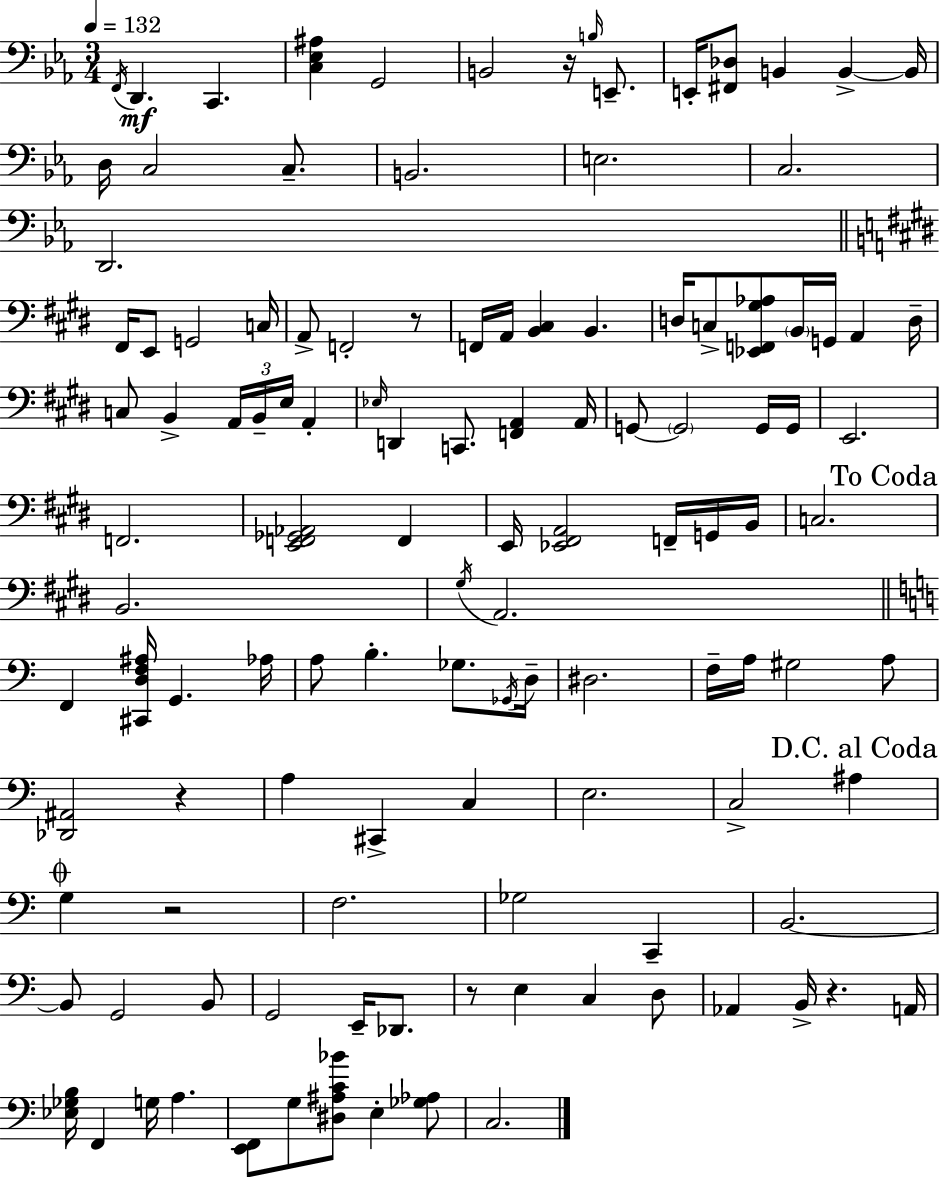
{
  \clef bass
  \numericTimeSignature
  \time 3/4
  \key ees \major
  \tempo 4 = 132
  \acciaccatura { f,16 }\mf d,4. c,4. | <c ees ais>4 g,2 | b,2 r16 \grace { b16 } e,8.-- | e,16-. <fis, des>8 b,4 b,4->~ b,16 | \break d16 c2 c8.-- | b,2. | e2. | c2. | \break d,2. | \bar "||" \break \key e \major fis,16 e,8 g,2 c16 | a,8-> f,2-. r8 | f,16 a,16 <b, cis>4 b,4. | d16 c8-> <ees, f, gis aes>8 \parenthesize b,16 g,16 a,4 d16-- | \break c8 b,4-> \tuplet 3/2 { a,16 b,16-- e16 } a,4-. | \grace { ees16 } d,4 c,8. <f, a,>4 a,16 | g,8~ \parenthesize g,2 g,16 g,16 | e,2. | \break f,2. | <e, f, ges, aes,>2 f,4 | e,16 <ees, fis, a,>2 f,16-- g,16 b,16 | c2. | \break \once \override Score.RehearsalMark.break-visibility = #begin-of-line-invisible \once \override Score.RehearsalMark.self-alignment-X = #RIGHT \mark "To Coda" b,2. | \acciaccatura { gis16 } a,2. | \bar "||" \break \key a \minor f,4 <cis, d f ais>16 g,4. aes16 | a8 b4.-. ges8. \acciaccatura { ges,16 } d16-- | dis2. | f16-- a16 gis2 a8 | \break <des, ais,>2 r4 | a4 cis,4-> c4 | e2. | c2-> ais4 | \break \once \override Score.RehearsalMark.break-visibility = #begin-of-line-invisible \once \override Score.RehearsalMark.self-alignment-X = #RIGHT \mark "D.C. al Coda" <>^\markup { \musicglyph "scripts.coda" } g4 r2 | f2. | ges2 c,4-- | b,2.~ | \break b,8 g,2 b,8 | g,2 e,16-- des,8. | r8 e4 c4 d8 | aes,4 b,16-> r4. a,16 | \break <ees ges b>16 f,4 g16 a4. | <e, f,>8 g8 <dis ais c' bes'>8 e4-. <ges aes>8 | c2. | \bar "|."
}